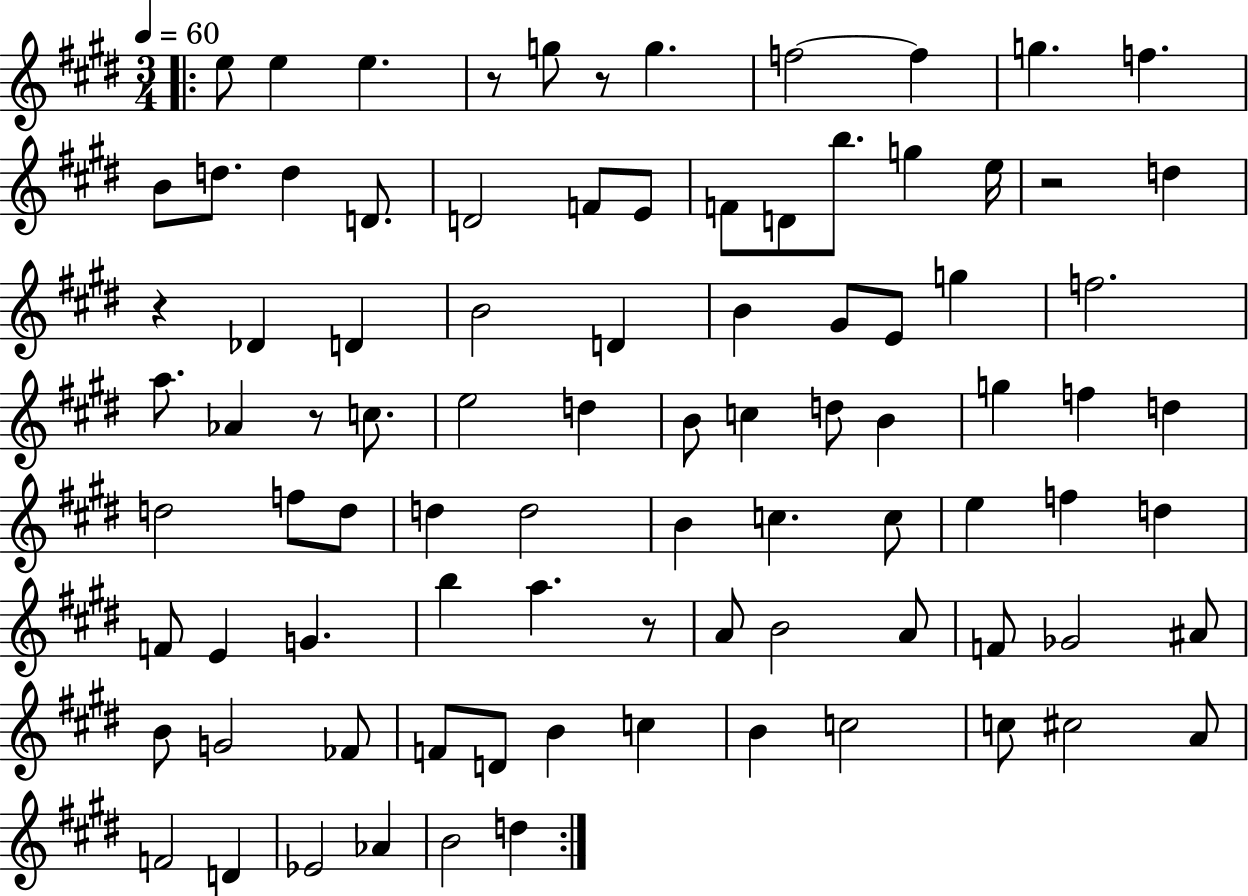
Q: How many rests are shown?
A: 6